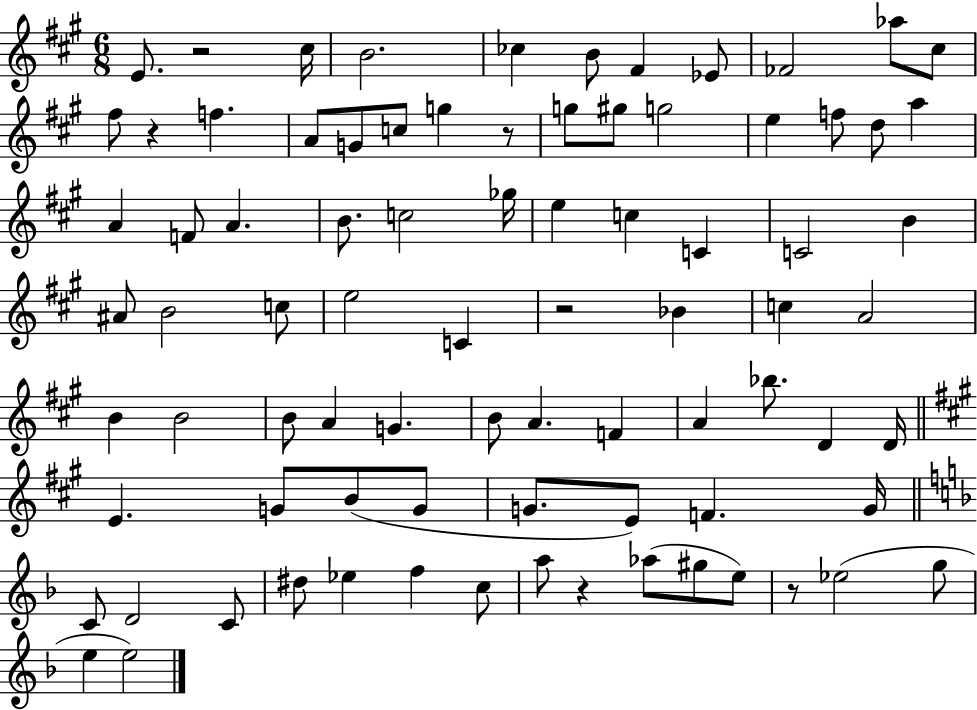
E4/e. R/h C#5/s B4/h. Cb5/q B4/e F#4/q Eb4/e Fb4/h Ab5/e C#5/e F#5/e R/q F5/q. A4/e G4/e C5/e G5/q R/e G5/e G#5/e G5/h E5/q F5/e D5/e A5/q A4/q F4/e A4/q. B4/e. C5/h Gb5/s E5/q C5/q C4/q C4/h B4/q A#4/e B4/h C5/e E5/h C4/q R/h Bb4/q C5/q A4/h B4/q B4/h B4/e A4/q G4/q. B4/e A4/q. F4/q A4/q Bb5/e. D4/q D4/s E4/q. G4/e B4/e G4/e G4/e. E4/e F4/q. G4/s C4/e D4/h C4/e D#5/e Eb5/q F5/q C5/e A5/e R/q Ab5/e G#5/e E5/e R/e Eb5/h G5/e E5/q E5/h